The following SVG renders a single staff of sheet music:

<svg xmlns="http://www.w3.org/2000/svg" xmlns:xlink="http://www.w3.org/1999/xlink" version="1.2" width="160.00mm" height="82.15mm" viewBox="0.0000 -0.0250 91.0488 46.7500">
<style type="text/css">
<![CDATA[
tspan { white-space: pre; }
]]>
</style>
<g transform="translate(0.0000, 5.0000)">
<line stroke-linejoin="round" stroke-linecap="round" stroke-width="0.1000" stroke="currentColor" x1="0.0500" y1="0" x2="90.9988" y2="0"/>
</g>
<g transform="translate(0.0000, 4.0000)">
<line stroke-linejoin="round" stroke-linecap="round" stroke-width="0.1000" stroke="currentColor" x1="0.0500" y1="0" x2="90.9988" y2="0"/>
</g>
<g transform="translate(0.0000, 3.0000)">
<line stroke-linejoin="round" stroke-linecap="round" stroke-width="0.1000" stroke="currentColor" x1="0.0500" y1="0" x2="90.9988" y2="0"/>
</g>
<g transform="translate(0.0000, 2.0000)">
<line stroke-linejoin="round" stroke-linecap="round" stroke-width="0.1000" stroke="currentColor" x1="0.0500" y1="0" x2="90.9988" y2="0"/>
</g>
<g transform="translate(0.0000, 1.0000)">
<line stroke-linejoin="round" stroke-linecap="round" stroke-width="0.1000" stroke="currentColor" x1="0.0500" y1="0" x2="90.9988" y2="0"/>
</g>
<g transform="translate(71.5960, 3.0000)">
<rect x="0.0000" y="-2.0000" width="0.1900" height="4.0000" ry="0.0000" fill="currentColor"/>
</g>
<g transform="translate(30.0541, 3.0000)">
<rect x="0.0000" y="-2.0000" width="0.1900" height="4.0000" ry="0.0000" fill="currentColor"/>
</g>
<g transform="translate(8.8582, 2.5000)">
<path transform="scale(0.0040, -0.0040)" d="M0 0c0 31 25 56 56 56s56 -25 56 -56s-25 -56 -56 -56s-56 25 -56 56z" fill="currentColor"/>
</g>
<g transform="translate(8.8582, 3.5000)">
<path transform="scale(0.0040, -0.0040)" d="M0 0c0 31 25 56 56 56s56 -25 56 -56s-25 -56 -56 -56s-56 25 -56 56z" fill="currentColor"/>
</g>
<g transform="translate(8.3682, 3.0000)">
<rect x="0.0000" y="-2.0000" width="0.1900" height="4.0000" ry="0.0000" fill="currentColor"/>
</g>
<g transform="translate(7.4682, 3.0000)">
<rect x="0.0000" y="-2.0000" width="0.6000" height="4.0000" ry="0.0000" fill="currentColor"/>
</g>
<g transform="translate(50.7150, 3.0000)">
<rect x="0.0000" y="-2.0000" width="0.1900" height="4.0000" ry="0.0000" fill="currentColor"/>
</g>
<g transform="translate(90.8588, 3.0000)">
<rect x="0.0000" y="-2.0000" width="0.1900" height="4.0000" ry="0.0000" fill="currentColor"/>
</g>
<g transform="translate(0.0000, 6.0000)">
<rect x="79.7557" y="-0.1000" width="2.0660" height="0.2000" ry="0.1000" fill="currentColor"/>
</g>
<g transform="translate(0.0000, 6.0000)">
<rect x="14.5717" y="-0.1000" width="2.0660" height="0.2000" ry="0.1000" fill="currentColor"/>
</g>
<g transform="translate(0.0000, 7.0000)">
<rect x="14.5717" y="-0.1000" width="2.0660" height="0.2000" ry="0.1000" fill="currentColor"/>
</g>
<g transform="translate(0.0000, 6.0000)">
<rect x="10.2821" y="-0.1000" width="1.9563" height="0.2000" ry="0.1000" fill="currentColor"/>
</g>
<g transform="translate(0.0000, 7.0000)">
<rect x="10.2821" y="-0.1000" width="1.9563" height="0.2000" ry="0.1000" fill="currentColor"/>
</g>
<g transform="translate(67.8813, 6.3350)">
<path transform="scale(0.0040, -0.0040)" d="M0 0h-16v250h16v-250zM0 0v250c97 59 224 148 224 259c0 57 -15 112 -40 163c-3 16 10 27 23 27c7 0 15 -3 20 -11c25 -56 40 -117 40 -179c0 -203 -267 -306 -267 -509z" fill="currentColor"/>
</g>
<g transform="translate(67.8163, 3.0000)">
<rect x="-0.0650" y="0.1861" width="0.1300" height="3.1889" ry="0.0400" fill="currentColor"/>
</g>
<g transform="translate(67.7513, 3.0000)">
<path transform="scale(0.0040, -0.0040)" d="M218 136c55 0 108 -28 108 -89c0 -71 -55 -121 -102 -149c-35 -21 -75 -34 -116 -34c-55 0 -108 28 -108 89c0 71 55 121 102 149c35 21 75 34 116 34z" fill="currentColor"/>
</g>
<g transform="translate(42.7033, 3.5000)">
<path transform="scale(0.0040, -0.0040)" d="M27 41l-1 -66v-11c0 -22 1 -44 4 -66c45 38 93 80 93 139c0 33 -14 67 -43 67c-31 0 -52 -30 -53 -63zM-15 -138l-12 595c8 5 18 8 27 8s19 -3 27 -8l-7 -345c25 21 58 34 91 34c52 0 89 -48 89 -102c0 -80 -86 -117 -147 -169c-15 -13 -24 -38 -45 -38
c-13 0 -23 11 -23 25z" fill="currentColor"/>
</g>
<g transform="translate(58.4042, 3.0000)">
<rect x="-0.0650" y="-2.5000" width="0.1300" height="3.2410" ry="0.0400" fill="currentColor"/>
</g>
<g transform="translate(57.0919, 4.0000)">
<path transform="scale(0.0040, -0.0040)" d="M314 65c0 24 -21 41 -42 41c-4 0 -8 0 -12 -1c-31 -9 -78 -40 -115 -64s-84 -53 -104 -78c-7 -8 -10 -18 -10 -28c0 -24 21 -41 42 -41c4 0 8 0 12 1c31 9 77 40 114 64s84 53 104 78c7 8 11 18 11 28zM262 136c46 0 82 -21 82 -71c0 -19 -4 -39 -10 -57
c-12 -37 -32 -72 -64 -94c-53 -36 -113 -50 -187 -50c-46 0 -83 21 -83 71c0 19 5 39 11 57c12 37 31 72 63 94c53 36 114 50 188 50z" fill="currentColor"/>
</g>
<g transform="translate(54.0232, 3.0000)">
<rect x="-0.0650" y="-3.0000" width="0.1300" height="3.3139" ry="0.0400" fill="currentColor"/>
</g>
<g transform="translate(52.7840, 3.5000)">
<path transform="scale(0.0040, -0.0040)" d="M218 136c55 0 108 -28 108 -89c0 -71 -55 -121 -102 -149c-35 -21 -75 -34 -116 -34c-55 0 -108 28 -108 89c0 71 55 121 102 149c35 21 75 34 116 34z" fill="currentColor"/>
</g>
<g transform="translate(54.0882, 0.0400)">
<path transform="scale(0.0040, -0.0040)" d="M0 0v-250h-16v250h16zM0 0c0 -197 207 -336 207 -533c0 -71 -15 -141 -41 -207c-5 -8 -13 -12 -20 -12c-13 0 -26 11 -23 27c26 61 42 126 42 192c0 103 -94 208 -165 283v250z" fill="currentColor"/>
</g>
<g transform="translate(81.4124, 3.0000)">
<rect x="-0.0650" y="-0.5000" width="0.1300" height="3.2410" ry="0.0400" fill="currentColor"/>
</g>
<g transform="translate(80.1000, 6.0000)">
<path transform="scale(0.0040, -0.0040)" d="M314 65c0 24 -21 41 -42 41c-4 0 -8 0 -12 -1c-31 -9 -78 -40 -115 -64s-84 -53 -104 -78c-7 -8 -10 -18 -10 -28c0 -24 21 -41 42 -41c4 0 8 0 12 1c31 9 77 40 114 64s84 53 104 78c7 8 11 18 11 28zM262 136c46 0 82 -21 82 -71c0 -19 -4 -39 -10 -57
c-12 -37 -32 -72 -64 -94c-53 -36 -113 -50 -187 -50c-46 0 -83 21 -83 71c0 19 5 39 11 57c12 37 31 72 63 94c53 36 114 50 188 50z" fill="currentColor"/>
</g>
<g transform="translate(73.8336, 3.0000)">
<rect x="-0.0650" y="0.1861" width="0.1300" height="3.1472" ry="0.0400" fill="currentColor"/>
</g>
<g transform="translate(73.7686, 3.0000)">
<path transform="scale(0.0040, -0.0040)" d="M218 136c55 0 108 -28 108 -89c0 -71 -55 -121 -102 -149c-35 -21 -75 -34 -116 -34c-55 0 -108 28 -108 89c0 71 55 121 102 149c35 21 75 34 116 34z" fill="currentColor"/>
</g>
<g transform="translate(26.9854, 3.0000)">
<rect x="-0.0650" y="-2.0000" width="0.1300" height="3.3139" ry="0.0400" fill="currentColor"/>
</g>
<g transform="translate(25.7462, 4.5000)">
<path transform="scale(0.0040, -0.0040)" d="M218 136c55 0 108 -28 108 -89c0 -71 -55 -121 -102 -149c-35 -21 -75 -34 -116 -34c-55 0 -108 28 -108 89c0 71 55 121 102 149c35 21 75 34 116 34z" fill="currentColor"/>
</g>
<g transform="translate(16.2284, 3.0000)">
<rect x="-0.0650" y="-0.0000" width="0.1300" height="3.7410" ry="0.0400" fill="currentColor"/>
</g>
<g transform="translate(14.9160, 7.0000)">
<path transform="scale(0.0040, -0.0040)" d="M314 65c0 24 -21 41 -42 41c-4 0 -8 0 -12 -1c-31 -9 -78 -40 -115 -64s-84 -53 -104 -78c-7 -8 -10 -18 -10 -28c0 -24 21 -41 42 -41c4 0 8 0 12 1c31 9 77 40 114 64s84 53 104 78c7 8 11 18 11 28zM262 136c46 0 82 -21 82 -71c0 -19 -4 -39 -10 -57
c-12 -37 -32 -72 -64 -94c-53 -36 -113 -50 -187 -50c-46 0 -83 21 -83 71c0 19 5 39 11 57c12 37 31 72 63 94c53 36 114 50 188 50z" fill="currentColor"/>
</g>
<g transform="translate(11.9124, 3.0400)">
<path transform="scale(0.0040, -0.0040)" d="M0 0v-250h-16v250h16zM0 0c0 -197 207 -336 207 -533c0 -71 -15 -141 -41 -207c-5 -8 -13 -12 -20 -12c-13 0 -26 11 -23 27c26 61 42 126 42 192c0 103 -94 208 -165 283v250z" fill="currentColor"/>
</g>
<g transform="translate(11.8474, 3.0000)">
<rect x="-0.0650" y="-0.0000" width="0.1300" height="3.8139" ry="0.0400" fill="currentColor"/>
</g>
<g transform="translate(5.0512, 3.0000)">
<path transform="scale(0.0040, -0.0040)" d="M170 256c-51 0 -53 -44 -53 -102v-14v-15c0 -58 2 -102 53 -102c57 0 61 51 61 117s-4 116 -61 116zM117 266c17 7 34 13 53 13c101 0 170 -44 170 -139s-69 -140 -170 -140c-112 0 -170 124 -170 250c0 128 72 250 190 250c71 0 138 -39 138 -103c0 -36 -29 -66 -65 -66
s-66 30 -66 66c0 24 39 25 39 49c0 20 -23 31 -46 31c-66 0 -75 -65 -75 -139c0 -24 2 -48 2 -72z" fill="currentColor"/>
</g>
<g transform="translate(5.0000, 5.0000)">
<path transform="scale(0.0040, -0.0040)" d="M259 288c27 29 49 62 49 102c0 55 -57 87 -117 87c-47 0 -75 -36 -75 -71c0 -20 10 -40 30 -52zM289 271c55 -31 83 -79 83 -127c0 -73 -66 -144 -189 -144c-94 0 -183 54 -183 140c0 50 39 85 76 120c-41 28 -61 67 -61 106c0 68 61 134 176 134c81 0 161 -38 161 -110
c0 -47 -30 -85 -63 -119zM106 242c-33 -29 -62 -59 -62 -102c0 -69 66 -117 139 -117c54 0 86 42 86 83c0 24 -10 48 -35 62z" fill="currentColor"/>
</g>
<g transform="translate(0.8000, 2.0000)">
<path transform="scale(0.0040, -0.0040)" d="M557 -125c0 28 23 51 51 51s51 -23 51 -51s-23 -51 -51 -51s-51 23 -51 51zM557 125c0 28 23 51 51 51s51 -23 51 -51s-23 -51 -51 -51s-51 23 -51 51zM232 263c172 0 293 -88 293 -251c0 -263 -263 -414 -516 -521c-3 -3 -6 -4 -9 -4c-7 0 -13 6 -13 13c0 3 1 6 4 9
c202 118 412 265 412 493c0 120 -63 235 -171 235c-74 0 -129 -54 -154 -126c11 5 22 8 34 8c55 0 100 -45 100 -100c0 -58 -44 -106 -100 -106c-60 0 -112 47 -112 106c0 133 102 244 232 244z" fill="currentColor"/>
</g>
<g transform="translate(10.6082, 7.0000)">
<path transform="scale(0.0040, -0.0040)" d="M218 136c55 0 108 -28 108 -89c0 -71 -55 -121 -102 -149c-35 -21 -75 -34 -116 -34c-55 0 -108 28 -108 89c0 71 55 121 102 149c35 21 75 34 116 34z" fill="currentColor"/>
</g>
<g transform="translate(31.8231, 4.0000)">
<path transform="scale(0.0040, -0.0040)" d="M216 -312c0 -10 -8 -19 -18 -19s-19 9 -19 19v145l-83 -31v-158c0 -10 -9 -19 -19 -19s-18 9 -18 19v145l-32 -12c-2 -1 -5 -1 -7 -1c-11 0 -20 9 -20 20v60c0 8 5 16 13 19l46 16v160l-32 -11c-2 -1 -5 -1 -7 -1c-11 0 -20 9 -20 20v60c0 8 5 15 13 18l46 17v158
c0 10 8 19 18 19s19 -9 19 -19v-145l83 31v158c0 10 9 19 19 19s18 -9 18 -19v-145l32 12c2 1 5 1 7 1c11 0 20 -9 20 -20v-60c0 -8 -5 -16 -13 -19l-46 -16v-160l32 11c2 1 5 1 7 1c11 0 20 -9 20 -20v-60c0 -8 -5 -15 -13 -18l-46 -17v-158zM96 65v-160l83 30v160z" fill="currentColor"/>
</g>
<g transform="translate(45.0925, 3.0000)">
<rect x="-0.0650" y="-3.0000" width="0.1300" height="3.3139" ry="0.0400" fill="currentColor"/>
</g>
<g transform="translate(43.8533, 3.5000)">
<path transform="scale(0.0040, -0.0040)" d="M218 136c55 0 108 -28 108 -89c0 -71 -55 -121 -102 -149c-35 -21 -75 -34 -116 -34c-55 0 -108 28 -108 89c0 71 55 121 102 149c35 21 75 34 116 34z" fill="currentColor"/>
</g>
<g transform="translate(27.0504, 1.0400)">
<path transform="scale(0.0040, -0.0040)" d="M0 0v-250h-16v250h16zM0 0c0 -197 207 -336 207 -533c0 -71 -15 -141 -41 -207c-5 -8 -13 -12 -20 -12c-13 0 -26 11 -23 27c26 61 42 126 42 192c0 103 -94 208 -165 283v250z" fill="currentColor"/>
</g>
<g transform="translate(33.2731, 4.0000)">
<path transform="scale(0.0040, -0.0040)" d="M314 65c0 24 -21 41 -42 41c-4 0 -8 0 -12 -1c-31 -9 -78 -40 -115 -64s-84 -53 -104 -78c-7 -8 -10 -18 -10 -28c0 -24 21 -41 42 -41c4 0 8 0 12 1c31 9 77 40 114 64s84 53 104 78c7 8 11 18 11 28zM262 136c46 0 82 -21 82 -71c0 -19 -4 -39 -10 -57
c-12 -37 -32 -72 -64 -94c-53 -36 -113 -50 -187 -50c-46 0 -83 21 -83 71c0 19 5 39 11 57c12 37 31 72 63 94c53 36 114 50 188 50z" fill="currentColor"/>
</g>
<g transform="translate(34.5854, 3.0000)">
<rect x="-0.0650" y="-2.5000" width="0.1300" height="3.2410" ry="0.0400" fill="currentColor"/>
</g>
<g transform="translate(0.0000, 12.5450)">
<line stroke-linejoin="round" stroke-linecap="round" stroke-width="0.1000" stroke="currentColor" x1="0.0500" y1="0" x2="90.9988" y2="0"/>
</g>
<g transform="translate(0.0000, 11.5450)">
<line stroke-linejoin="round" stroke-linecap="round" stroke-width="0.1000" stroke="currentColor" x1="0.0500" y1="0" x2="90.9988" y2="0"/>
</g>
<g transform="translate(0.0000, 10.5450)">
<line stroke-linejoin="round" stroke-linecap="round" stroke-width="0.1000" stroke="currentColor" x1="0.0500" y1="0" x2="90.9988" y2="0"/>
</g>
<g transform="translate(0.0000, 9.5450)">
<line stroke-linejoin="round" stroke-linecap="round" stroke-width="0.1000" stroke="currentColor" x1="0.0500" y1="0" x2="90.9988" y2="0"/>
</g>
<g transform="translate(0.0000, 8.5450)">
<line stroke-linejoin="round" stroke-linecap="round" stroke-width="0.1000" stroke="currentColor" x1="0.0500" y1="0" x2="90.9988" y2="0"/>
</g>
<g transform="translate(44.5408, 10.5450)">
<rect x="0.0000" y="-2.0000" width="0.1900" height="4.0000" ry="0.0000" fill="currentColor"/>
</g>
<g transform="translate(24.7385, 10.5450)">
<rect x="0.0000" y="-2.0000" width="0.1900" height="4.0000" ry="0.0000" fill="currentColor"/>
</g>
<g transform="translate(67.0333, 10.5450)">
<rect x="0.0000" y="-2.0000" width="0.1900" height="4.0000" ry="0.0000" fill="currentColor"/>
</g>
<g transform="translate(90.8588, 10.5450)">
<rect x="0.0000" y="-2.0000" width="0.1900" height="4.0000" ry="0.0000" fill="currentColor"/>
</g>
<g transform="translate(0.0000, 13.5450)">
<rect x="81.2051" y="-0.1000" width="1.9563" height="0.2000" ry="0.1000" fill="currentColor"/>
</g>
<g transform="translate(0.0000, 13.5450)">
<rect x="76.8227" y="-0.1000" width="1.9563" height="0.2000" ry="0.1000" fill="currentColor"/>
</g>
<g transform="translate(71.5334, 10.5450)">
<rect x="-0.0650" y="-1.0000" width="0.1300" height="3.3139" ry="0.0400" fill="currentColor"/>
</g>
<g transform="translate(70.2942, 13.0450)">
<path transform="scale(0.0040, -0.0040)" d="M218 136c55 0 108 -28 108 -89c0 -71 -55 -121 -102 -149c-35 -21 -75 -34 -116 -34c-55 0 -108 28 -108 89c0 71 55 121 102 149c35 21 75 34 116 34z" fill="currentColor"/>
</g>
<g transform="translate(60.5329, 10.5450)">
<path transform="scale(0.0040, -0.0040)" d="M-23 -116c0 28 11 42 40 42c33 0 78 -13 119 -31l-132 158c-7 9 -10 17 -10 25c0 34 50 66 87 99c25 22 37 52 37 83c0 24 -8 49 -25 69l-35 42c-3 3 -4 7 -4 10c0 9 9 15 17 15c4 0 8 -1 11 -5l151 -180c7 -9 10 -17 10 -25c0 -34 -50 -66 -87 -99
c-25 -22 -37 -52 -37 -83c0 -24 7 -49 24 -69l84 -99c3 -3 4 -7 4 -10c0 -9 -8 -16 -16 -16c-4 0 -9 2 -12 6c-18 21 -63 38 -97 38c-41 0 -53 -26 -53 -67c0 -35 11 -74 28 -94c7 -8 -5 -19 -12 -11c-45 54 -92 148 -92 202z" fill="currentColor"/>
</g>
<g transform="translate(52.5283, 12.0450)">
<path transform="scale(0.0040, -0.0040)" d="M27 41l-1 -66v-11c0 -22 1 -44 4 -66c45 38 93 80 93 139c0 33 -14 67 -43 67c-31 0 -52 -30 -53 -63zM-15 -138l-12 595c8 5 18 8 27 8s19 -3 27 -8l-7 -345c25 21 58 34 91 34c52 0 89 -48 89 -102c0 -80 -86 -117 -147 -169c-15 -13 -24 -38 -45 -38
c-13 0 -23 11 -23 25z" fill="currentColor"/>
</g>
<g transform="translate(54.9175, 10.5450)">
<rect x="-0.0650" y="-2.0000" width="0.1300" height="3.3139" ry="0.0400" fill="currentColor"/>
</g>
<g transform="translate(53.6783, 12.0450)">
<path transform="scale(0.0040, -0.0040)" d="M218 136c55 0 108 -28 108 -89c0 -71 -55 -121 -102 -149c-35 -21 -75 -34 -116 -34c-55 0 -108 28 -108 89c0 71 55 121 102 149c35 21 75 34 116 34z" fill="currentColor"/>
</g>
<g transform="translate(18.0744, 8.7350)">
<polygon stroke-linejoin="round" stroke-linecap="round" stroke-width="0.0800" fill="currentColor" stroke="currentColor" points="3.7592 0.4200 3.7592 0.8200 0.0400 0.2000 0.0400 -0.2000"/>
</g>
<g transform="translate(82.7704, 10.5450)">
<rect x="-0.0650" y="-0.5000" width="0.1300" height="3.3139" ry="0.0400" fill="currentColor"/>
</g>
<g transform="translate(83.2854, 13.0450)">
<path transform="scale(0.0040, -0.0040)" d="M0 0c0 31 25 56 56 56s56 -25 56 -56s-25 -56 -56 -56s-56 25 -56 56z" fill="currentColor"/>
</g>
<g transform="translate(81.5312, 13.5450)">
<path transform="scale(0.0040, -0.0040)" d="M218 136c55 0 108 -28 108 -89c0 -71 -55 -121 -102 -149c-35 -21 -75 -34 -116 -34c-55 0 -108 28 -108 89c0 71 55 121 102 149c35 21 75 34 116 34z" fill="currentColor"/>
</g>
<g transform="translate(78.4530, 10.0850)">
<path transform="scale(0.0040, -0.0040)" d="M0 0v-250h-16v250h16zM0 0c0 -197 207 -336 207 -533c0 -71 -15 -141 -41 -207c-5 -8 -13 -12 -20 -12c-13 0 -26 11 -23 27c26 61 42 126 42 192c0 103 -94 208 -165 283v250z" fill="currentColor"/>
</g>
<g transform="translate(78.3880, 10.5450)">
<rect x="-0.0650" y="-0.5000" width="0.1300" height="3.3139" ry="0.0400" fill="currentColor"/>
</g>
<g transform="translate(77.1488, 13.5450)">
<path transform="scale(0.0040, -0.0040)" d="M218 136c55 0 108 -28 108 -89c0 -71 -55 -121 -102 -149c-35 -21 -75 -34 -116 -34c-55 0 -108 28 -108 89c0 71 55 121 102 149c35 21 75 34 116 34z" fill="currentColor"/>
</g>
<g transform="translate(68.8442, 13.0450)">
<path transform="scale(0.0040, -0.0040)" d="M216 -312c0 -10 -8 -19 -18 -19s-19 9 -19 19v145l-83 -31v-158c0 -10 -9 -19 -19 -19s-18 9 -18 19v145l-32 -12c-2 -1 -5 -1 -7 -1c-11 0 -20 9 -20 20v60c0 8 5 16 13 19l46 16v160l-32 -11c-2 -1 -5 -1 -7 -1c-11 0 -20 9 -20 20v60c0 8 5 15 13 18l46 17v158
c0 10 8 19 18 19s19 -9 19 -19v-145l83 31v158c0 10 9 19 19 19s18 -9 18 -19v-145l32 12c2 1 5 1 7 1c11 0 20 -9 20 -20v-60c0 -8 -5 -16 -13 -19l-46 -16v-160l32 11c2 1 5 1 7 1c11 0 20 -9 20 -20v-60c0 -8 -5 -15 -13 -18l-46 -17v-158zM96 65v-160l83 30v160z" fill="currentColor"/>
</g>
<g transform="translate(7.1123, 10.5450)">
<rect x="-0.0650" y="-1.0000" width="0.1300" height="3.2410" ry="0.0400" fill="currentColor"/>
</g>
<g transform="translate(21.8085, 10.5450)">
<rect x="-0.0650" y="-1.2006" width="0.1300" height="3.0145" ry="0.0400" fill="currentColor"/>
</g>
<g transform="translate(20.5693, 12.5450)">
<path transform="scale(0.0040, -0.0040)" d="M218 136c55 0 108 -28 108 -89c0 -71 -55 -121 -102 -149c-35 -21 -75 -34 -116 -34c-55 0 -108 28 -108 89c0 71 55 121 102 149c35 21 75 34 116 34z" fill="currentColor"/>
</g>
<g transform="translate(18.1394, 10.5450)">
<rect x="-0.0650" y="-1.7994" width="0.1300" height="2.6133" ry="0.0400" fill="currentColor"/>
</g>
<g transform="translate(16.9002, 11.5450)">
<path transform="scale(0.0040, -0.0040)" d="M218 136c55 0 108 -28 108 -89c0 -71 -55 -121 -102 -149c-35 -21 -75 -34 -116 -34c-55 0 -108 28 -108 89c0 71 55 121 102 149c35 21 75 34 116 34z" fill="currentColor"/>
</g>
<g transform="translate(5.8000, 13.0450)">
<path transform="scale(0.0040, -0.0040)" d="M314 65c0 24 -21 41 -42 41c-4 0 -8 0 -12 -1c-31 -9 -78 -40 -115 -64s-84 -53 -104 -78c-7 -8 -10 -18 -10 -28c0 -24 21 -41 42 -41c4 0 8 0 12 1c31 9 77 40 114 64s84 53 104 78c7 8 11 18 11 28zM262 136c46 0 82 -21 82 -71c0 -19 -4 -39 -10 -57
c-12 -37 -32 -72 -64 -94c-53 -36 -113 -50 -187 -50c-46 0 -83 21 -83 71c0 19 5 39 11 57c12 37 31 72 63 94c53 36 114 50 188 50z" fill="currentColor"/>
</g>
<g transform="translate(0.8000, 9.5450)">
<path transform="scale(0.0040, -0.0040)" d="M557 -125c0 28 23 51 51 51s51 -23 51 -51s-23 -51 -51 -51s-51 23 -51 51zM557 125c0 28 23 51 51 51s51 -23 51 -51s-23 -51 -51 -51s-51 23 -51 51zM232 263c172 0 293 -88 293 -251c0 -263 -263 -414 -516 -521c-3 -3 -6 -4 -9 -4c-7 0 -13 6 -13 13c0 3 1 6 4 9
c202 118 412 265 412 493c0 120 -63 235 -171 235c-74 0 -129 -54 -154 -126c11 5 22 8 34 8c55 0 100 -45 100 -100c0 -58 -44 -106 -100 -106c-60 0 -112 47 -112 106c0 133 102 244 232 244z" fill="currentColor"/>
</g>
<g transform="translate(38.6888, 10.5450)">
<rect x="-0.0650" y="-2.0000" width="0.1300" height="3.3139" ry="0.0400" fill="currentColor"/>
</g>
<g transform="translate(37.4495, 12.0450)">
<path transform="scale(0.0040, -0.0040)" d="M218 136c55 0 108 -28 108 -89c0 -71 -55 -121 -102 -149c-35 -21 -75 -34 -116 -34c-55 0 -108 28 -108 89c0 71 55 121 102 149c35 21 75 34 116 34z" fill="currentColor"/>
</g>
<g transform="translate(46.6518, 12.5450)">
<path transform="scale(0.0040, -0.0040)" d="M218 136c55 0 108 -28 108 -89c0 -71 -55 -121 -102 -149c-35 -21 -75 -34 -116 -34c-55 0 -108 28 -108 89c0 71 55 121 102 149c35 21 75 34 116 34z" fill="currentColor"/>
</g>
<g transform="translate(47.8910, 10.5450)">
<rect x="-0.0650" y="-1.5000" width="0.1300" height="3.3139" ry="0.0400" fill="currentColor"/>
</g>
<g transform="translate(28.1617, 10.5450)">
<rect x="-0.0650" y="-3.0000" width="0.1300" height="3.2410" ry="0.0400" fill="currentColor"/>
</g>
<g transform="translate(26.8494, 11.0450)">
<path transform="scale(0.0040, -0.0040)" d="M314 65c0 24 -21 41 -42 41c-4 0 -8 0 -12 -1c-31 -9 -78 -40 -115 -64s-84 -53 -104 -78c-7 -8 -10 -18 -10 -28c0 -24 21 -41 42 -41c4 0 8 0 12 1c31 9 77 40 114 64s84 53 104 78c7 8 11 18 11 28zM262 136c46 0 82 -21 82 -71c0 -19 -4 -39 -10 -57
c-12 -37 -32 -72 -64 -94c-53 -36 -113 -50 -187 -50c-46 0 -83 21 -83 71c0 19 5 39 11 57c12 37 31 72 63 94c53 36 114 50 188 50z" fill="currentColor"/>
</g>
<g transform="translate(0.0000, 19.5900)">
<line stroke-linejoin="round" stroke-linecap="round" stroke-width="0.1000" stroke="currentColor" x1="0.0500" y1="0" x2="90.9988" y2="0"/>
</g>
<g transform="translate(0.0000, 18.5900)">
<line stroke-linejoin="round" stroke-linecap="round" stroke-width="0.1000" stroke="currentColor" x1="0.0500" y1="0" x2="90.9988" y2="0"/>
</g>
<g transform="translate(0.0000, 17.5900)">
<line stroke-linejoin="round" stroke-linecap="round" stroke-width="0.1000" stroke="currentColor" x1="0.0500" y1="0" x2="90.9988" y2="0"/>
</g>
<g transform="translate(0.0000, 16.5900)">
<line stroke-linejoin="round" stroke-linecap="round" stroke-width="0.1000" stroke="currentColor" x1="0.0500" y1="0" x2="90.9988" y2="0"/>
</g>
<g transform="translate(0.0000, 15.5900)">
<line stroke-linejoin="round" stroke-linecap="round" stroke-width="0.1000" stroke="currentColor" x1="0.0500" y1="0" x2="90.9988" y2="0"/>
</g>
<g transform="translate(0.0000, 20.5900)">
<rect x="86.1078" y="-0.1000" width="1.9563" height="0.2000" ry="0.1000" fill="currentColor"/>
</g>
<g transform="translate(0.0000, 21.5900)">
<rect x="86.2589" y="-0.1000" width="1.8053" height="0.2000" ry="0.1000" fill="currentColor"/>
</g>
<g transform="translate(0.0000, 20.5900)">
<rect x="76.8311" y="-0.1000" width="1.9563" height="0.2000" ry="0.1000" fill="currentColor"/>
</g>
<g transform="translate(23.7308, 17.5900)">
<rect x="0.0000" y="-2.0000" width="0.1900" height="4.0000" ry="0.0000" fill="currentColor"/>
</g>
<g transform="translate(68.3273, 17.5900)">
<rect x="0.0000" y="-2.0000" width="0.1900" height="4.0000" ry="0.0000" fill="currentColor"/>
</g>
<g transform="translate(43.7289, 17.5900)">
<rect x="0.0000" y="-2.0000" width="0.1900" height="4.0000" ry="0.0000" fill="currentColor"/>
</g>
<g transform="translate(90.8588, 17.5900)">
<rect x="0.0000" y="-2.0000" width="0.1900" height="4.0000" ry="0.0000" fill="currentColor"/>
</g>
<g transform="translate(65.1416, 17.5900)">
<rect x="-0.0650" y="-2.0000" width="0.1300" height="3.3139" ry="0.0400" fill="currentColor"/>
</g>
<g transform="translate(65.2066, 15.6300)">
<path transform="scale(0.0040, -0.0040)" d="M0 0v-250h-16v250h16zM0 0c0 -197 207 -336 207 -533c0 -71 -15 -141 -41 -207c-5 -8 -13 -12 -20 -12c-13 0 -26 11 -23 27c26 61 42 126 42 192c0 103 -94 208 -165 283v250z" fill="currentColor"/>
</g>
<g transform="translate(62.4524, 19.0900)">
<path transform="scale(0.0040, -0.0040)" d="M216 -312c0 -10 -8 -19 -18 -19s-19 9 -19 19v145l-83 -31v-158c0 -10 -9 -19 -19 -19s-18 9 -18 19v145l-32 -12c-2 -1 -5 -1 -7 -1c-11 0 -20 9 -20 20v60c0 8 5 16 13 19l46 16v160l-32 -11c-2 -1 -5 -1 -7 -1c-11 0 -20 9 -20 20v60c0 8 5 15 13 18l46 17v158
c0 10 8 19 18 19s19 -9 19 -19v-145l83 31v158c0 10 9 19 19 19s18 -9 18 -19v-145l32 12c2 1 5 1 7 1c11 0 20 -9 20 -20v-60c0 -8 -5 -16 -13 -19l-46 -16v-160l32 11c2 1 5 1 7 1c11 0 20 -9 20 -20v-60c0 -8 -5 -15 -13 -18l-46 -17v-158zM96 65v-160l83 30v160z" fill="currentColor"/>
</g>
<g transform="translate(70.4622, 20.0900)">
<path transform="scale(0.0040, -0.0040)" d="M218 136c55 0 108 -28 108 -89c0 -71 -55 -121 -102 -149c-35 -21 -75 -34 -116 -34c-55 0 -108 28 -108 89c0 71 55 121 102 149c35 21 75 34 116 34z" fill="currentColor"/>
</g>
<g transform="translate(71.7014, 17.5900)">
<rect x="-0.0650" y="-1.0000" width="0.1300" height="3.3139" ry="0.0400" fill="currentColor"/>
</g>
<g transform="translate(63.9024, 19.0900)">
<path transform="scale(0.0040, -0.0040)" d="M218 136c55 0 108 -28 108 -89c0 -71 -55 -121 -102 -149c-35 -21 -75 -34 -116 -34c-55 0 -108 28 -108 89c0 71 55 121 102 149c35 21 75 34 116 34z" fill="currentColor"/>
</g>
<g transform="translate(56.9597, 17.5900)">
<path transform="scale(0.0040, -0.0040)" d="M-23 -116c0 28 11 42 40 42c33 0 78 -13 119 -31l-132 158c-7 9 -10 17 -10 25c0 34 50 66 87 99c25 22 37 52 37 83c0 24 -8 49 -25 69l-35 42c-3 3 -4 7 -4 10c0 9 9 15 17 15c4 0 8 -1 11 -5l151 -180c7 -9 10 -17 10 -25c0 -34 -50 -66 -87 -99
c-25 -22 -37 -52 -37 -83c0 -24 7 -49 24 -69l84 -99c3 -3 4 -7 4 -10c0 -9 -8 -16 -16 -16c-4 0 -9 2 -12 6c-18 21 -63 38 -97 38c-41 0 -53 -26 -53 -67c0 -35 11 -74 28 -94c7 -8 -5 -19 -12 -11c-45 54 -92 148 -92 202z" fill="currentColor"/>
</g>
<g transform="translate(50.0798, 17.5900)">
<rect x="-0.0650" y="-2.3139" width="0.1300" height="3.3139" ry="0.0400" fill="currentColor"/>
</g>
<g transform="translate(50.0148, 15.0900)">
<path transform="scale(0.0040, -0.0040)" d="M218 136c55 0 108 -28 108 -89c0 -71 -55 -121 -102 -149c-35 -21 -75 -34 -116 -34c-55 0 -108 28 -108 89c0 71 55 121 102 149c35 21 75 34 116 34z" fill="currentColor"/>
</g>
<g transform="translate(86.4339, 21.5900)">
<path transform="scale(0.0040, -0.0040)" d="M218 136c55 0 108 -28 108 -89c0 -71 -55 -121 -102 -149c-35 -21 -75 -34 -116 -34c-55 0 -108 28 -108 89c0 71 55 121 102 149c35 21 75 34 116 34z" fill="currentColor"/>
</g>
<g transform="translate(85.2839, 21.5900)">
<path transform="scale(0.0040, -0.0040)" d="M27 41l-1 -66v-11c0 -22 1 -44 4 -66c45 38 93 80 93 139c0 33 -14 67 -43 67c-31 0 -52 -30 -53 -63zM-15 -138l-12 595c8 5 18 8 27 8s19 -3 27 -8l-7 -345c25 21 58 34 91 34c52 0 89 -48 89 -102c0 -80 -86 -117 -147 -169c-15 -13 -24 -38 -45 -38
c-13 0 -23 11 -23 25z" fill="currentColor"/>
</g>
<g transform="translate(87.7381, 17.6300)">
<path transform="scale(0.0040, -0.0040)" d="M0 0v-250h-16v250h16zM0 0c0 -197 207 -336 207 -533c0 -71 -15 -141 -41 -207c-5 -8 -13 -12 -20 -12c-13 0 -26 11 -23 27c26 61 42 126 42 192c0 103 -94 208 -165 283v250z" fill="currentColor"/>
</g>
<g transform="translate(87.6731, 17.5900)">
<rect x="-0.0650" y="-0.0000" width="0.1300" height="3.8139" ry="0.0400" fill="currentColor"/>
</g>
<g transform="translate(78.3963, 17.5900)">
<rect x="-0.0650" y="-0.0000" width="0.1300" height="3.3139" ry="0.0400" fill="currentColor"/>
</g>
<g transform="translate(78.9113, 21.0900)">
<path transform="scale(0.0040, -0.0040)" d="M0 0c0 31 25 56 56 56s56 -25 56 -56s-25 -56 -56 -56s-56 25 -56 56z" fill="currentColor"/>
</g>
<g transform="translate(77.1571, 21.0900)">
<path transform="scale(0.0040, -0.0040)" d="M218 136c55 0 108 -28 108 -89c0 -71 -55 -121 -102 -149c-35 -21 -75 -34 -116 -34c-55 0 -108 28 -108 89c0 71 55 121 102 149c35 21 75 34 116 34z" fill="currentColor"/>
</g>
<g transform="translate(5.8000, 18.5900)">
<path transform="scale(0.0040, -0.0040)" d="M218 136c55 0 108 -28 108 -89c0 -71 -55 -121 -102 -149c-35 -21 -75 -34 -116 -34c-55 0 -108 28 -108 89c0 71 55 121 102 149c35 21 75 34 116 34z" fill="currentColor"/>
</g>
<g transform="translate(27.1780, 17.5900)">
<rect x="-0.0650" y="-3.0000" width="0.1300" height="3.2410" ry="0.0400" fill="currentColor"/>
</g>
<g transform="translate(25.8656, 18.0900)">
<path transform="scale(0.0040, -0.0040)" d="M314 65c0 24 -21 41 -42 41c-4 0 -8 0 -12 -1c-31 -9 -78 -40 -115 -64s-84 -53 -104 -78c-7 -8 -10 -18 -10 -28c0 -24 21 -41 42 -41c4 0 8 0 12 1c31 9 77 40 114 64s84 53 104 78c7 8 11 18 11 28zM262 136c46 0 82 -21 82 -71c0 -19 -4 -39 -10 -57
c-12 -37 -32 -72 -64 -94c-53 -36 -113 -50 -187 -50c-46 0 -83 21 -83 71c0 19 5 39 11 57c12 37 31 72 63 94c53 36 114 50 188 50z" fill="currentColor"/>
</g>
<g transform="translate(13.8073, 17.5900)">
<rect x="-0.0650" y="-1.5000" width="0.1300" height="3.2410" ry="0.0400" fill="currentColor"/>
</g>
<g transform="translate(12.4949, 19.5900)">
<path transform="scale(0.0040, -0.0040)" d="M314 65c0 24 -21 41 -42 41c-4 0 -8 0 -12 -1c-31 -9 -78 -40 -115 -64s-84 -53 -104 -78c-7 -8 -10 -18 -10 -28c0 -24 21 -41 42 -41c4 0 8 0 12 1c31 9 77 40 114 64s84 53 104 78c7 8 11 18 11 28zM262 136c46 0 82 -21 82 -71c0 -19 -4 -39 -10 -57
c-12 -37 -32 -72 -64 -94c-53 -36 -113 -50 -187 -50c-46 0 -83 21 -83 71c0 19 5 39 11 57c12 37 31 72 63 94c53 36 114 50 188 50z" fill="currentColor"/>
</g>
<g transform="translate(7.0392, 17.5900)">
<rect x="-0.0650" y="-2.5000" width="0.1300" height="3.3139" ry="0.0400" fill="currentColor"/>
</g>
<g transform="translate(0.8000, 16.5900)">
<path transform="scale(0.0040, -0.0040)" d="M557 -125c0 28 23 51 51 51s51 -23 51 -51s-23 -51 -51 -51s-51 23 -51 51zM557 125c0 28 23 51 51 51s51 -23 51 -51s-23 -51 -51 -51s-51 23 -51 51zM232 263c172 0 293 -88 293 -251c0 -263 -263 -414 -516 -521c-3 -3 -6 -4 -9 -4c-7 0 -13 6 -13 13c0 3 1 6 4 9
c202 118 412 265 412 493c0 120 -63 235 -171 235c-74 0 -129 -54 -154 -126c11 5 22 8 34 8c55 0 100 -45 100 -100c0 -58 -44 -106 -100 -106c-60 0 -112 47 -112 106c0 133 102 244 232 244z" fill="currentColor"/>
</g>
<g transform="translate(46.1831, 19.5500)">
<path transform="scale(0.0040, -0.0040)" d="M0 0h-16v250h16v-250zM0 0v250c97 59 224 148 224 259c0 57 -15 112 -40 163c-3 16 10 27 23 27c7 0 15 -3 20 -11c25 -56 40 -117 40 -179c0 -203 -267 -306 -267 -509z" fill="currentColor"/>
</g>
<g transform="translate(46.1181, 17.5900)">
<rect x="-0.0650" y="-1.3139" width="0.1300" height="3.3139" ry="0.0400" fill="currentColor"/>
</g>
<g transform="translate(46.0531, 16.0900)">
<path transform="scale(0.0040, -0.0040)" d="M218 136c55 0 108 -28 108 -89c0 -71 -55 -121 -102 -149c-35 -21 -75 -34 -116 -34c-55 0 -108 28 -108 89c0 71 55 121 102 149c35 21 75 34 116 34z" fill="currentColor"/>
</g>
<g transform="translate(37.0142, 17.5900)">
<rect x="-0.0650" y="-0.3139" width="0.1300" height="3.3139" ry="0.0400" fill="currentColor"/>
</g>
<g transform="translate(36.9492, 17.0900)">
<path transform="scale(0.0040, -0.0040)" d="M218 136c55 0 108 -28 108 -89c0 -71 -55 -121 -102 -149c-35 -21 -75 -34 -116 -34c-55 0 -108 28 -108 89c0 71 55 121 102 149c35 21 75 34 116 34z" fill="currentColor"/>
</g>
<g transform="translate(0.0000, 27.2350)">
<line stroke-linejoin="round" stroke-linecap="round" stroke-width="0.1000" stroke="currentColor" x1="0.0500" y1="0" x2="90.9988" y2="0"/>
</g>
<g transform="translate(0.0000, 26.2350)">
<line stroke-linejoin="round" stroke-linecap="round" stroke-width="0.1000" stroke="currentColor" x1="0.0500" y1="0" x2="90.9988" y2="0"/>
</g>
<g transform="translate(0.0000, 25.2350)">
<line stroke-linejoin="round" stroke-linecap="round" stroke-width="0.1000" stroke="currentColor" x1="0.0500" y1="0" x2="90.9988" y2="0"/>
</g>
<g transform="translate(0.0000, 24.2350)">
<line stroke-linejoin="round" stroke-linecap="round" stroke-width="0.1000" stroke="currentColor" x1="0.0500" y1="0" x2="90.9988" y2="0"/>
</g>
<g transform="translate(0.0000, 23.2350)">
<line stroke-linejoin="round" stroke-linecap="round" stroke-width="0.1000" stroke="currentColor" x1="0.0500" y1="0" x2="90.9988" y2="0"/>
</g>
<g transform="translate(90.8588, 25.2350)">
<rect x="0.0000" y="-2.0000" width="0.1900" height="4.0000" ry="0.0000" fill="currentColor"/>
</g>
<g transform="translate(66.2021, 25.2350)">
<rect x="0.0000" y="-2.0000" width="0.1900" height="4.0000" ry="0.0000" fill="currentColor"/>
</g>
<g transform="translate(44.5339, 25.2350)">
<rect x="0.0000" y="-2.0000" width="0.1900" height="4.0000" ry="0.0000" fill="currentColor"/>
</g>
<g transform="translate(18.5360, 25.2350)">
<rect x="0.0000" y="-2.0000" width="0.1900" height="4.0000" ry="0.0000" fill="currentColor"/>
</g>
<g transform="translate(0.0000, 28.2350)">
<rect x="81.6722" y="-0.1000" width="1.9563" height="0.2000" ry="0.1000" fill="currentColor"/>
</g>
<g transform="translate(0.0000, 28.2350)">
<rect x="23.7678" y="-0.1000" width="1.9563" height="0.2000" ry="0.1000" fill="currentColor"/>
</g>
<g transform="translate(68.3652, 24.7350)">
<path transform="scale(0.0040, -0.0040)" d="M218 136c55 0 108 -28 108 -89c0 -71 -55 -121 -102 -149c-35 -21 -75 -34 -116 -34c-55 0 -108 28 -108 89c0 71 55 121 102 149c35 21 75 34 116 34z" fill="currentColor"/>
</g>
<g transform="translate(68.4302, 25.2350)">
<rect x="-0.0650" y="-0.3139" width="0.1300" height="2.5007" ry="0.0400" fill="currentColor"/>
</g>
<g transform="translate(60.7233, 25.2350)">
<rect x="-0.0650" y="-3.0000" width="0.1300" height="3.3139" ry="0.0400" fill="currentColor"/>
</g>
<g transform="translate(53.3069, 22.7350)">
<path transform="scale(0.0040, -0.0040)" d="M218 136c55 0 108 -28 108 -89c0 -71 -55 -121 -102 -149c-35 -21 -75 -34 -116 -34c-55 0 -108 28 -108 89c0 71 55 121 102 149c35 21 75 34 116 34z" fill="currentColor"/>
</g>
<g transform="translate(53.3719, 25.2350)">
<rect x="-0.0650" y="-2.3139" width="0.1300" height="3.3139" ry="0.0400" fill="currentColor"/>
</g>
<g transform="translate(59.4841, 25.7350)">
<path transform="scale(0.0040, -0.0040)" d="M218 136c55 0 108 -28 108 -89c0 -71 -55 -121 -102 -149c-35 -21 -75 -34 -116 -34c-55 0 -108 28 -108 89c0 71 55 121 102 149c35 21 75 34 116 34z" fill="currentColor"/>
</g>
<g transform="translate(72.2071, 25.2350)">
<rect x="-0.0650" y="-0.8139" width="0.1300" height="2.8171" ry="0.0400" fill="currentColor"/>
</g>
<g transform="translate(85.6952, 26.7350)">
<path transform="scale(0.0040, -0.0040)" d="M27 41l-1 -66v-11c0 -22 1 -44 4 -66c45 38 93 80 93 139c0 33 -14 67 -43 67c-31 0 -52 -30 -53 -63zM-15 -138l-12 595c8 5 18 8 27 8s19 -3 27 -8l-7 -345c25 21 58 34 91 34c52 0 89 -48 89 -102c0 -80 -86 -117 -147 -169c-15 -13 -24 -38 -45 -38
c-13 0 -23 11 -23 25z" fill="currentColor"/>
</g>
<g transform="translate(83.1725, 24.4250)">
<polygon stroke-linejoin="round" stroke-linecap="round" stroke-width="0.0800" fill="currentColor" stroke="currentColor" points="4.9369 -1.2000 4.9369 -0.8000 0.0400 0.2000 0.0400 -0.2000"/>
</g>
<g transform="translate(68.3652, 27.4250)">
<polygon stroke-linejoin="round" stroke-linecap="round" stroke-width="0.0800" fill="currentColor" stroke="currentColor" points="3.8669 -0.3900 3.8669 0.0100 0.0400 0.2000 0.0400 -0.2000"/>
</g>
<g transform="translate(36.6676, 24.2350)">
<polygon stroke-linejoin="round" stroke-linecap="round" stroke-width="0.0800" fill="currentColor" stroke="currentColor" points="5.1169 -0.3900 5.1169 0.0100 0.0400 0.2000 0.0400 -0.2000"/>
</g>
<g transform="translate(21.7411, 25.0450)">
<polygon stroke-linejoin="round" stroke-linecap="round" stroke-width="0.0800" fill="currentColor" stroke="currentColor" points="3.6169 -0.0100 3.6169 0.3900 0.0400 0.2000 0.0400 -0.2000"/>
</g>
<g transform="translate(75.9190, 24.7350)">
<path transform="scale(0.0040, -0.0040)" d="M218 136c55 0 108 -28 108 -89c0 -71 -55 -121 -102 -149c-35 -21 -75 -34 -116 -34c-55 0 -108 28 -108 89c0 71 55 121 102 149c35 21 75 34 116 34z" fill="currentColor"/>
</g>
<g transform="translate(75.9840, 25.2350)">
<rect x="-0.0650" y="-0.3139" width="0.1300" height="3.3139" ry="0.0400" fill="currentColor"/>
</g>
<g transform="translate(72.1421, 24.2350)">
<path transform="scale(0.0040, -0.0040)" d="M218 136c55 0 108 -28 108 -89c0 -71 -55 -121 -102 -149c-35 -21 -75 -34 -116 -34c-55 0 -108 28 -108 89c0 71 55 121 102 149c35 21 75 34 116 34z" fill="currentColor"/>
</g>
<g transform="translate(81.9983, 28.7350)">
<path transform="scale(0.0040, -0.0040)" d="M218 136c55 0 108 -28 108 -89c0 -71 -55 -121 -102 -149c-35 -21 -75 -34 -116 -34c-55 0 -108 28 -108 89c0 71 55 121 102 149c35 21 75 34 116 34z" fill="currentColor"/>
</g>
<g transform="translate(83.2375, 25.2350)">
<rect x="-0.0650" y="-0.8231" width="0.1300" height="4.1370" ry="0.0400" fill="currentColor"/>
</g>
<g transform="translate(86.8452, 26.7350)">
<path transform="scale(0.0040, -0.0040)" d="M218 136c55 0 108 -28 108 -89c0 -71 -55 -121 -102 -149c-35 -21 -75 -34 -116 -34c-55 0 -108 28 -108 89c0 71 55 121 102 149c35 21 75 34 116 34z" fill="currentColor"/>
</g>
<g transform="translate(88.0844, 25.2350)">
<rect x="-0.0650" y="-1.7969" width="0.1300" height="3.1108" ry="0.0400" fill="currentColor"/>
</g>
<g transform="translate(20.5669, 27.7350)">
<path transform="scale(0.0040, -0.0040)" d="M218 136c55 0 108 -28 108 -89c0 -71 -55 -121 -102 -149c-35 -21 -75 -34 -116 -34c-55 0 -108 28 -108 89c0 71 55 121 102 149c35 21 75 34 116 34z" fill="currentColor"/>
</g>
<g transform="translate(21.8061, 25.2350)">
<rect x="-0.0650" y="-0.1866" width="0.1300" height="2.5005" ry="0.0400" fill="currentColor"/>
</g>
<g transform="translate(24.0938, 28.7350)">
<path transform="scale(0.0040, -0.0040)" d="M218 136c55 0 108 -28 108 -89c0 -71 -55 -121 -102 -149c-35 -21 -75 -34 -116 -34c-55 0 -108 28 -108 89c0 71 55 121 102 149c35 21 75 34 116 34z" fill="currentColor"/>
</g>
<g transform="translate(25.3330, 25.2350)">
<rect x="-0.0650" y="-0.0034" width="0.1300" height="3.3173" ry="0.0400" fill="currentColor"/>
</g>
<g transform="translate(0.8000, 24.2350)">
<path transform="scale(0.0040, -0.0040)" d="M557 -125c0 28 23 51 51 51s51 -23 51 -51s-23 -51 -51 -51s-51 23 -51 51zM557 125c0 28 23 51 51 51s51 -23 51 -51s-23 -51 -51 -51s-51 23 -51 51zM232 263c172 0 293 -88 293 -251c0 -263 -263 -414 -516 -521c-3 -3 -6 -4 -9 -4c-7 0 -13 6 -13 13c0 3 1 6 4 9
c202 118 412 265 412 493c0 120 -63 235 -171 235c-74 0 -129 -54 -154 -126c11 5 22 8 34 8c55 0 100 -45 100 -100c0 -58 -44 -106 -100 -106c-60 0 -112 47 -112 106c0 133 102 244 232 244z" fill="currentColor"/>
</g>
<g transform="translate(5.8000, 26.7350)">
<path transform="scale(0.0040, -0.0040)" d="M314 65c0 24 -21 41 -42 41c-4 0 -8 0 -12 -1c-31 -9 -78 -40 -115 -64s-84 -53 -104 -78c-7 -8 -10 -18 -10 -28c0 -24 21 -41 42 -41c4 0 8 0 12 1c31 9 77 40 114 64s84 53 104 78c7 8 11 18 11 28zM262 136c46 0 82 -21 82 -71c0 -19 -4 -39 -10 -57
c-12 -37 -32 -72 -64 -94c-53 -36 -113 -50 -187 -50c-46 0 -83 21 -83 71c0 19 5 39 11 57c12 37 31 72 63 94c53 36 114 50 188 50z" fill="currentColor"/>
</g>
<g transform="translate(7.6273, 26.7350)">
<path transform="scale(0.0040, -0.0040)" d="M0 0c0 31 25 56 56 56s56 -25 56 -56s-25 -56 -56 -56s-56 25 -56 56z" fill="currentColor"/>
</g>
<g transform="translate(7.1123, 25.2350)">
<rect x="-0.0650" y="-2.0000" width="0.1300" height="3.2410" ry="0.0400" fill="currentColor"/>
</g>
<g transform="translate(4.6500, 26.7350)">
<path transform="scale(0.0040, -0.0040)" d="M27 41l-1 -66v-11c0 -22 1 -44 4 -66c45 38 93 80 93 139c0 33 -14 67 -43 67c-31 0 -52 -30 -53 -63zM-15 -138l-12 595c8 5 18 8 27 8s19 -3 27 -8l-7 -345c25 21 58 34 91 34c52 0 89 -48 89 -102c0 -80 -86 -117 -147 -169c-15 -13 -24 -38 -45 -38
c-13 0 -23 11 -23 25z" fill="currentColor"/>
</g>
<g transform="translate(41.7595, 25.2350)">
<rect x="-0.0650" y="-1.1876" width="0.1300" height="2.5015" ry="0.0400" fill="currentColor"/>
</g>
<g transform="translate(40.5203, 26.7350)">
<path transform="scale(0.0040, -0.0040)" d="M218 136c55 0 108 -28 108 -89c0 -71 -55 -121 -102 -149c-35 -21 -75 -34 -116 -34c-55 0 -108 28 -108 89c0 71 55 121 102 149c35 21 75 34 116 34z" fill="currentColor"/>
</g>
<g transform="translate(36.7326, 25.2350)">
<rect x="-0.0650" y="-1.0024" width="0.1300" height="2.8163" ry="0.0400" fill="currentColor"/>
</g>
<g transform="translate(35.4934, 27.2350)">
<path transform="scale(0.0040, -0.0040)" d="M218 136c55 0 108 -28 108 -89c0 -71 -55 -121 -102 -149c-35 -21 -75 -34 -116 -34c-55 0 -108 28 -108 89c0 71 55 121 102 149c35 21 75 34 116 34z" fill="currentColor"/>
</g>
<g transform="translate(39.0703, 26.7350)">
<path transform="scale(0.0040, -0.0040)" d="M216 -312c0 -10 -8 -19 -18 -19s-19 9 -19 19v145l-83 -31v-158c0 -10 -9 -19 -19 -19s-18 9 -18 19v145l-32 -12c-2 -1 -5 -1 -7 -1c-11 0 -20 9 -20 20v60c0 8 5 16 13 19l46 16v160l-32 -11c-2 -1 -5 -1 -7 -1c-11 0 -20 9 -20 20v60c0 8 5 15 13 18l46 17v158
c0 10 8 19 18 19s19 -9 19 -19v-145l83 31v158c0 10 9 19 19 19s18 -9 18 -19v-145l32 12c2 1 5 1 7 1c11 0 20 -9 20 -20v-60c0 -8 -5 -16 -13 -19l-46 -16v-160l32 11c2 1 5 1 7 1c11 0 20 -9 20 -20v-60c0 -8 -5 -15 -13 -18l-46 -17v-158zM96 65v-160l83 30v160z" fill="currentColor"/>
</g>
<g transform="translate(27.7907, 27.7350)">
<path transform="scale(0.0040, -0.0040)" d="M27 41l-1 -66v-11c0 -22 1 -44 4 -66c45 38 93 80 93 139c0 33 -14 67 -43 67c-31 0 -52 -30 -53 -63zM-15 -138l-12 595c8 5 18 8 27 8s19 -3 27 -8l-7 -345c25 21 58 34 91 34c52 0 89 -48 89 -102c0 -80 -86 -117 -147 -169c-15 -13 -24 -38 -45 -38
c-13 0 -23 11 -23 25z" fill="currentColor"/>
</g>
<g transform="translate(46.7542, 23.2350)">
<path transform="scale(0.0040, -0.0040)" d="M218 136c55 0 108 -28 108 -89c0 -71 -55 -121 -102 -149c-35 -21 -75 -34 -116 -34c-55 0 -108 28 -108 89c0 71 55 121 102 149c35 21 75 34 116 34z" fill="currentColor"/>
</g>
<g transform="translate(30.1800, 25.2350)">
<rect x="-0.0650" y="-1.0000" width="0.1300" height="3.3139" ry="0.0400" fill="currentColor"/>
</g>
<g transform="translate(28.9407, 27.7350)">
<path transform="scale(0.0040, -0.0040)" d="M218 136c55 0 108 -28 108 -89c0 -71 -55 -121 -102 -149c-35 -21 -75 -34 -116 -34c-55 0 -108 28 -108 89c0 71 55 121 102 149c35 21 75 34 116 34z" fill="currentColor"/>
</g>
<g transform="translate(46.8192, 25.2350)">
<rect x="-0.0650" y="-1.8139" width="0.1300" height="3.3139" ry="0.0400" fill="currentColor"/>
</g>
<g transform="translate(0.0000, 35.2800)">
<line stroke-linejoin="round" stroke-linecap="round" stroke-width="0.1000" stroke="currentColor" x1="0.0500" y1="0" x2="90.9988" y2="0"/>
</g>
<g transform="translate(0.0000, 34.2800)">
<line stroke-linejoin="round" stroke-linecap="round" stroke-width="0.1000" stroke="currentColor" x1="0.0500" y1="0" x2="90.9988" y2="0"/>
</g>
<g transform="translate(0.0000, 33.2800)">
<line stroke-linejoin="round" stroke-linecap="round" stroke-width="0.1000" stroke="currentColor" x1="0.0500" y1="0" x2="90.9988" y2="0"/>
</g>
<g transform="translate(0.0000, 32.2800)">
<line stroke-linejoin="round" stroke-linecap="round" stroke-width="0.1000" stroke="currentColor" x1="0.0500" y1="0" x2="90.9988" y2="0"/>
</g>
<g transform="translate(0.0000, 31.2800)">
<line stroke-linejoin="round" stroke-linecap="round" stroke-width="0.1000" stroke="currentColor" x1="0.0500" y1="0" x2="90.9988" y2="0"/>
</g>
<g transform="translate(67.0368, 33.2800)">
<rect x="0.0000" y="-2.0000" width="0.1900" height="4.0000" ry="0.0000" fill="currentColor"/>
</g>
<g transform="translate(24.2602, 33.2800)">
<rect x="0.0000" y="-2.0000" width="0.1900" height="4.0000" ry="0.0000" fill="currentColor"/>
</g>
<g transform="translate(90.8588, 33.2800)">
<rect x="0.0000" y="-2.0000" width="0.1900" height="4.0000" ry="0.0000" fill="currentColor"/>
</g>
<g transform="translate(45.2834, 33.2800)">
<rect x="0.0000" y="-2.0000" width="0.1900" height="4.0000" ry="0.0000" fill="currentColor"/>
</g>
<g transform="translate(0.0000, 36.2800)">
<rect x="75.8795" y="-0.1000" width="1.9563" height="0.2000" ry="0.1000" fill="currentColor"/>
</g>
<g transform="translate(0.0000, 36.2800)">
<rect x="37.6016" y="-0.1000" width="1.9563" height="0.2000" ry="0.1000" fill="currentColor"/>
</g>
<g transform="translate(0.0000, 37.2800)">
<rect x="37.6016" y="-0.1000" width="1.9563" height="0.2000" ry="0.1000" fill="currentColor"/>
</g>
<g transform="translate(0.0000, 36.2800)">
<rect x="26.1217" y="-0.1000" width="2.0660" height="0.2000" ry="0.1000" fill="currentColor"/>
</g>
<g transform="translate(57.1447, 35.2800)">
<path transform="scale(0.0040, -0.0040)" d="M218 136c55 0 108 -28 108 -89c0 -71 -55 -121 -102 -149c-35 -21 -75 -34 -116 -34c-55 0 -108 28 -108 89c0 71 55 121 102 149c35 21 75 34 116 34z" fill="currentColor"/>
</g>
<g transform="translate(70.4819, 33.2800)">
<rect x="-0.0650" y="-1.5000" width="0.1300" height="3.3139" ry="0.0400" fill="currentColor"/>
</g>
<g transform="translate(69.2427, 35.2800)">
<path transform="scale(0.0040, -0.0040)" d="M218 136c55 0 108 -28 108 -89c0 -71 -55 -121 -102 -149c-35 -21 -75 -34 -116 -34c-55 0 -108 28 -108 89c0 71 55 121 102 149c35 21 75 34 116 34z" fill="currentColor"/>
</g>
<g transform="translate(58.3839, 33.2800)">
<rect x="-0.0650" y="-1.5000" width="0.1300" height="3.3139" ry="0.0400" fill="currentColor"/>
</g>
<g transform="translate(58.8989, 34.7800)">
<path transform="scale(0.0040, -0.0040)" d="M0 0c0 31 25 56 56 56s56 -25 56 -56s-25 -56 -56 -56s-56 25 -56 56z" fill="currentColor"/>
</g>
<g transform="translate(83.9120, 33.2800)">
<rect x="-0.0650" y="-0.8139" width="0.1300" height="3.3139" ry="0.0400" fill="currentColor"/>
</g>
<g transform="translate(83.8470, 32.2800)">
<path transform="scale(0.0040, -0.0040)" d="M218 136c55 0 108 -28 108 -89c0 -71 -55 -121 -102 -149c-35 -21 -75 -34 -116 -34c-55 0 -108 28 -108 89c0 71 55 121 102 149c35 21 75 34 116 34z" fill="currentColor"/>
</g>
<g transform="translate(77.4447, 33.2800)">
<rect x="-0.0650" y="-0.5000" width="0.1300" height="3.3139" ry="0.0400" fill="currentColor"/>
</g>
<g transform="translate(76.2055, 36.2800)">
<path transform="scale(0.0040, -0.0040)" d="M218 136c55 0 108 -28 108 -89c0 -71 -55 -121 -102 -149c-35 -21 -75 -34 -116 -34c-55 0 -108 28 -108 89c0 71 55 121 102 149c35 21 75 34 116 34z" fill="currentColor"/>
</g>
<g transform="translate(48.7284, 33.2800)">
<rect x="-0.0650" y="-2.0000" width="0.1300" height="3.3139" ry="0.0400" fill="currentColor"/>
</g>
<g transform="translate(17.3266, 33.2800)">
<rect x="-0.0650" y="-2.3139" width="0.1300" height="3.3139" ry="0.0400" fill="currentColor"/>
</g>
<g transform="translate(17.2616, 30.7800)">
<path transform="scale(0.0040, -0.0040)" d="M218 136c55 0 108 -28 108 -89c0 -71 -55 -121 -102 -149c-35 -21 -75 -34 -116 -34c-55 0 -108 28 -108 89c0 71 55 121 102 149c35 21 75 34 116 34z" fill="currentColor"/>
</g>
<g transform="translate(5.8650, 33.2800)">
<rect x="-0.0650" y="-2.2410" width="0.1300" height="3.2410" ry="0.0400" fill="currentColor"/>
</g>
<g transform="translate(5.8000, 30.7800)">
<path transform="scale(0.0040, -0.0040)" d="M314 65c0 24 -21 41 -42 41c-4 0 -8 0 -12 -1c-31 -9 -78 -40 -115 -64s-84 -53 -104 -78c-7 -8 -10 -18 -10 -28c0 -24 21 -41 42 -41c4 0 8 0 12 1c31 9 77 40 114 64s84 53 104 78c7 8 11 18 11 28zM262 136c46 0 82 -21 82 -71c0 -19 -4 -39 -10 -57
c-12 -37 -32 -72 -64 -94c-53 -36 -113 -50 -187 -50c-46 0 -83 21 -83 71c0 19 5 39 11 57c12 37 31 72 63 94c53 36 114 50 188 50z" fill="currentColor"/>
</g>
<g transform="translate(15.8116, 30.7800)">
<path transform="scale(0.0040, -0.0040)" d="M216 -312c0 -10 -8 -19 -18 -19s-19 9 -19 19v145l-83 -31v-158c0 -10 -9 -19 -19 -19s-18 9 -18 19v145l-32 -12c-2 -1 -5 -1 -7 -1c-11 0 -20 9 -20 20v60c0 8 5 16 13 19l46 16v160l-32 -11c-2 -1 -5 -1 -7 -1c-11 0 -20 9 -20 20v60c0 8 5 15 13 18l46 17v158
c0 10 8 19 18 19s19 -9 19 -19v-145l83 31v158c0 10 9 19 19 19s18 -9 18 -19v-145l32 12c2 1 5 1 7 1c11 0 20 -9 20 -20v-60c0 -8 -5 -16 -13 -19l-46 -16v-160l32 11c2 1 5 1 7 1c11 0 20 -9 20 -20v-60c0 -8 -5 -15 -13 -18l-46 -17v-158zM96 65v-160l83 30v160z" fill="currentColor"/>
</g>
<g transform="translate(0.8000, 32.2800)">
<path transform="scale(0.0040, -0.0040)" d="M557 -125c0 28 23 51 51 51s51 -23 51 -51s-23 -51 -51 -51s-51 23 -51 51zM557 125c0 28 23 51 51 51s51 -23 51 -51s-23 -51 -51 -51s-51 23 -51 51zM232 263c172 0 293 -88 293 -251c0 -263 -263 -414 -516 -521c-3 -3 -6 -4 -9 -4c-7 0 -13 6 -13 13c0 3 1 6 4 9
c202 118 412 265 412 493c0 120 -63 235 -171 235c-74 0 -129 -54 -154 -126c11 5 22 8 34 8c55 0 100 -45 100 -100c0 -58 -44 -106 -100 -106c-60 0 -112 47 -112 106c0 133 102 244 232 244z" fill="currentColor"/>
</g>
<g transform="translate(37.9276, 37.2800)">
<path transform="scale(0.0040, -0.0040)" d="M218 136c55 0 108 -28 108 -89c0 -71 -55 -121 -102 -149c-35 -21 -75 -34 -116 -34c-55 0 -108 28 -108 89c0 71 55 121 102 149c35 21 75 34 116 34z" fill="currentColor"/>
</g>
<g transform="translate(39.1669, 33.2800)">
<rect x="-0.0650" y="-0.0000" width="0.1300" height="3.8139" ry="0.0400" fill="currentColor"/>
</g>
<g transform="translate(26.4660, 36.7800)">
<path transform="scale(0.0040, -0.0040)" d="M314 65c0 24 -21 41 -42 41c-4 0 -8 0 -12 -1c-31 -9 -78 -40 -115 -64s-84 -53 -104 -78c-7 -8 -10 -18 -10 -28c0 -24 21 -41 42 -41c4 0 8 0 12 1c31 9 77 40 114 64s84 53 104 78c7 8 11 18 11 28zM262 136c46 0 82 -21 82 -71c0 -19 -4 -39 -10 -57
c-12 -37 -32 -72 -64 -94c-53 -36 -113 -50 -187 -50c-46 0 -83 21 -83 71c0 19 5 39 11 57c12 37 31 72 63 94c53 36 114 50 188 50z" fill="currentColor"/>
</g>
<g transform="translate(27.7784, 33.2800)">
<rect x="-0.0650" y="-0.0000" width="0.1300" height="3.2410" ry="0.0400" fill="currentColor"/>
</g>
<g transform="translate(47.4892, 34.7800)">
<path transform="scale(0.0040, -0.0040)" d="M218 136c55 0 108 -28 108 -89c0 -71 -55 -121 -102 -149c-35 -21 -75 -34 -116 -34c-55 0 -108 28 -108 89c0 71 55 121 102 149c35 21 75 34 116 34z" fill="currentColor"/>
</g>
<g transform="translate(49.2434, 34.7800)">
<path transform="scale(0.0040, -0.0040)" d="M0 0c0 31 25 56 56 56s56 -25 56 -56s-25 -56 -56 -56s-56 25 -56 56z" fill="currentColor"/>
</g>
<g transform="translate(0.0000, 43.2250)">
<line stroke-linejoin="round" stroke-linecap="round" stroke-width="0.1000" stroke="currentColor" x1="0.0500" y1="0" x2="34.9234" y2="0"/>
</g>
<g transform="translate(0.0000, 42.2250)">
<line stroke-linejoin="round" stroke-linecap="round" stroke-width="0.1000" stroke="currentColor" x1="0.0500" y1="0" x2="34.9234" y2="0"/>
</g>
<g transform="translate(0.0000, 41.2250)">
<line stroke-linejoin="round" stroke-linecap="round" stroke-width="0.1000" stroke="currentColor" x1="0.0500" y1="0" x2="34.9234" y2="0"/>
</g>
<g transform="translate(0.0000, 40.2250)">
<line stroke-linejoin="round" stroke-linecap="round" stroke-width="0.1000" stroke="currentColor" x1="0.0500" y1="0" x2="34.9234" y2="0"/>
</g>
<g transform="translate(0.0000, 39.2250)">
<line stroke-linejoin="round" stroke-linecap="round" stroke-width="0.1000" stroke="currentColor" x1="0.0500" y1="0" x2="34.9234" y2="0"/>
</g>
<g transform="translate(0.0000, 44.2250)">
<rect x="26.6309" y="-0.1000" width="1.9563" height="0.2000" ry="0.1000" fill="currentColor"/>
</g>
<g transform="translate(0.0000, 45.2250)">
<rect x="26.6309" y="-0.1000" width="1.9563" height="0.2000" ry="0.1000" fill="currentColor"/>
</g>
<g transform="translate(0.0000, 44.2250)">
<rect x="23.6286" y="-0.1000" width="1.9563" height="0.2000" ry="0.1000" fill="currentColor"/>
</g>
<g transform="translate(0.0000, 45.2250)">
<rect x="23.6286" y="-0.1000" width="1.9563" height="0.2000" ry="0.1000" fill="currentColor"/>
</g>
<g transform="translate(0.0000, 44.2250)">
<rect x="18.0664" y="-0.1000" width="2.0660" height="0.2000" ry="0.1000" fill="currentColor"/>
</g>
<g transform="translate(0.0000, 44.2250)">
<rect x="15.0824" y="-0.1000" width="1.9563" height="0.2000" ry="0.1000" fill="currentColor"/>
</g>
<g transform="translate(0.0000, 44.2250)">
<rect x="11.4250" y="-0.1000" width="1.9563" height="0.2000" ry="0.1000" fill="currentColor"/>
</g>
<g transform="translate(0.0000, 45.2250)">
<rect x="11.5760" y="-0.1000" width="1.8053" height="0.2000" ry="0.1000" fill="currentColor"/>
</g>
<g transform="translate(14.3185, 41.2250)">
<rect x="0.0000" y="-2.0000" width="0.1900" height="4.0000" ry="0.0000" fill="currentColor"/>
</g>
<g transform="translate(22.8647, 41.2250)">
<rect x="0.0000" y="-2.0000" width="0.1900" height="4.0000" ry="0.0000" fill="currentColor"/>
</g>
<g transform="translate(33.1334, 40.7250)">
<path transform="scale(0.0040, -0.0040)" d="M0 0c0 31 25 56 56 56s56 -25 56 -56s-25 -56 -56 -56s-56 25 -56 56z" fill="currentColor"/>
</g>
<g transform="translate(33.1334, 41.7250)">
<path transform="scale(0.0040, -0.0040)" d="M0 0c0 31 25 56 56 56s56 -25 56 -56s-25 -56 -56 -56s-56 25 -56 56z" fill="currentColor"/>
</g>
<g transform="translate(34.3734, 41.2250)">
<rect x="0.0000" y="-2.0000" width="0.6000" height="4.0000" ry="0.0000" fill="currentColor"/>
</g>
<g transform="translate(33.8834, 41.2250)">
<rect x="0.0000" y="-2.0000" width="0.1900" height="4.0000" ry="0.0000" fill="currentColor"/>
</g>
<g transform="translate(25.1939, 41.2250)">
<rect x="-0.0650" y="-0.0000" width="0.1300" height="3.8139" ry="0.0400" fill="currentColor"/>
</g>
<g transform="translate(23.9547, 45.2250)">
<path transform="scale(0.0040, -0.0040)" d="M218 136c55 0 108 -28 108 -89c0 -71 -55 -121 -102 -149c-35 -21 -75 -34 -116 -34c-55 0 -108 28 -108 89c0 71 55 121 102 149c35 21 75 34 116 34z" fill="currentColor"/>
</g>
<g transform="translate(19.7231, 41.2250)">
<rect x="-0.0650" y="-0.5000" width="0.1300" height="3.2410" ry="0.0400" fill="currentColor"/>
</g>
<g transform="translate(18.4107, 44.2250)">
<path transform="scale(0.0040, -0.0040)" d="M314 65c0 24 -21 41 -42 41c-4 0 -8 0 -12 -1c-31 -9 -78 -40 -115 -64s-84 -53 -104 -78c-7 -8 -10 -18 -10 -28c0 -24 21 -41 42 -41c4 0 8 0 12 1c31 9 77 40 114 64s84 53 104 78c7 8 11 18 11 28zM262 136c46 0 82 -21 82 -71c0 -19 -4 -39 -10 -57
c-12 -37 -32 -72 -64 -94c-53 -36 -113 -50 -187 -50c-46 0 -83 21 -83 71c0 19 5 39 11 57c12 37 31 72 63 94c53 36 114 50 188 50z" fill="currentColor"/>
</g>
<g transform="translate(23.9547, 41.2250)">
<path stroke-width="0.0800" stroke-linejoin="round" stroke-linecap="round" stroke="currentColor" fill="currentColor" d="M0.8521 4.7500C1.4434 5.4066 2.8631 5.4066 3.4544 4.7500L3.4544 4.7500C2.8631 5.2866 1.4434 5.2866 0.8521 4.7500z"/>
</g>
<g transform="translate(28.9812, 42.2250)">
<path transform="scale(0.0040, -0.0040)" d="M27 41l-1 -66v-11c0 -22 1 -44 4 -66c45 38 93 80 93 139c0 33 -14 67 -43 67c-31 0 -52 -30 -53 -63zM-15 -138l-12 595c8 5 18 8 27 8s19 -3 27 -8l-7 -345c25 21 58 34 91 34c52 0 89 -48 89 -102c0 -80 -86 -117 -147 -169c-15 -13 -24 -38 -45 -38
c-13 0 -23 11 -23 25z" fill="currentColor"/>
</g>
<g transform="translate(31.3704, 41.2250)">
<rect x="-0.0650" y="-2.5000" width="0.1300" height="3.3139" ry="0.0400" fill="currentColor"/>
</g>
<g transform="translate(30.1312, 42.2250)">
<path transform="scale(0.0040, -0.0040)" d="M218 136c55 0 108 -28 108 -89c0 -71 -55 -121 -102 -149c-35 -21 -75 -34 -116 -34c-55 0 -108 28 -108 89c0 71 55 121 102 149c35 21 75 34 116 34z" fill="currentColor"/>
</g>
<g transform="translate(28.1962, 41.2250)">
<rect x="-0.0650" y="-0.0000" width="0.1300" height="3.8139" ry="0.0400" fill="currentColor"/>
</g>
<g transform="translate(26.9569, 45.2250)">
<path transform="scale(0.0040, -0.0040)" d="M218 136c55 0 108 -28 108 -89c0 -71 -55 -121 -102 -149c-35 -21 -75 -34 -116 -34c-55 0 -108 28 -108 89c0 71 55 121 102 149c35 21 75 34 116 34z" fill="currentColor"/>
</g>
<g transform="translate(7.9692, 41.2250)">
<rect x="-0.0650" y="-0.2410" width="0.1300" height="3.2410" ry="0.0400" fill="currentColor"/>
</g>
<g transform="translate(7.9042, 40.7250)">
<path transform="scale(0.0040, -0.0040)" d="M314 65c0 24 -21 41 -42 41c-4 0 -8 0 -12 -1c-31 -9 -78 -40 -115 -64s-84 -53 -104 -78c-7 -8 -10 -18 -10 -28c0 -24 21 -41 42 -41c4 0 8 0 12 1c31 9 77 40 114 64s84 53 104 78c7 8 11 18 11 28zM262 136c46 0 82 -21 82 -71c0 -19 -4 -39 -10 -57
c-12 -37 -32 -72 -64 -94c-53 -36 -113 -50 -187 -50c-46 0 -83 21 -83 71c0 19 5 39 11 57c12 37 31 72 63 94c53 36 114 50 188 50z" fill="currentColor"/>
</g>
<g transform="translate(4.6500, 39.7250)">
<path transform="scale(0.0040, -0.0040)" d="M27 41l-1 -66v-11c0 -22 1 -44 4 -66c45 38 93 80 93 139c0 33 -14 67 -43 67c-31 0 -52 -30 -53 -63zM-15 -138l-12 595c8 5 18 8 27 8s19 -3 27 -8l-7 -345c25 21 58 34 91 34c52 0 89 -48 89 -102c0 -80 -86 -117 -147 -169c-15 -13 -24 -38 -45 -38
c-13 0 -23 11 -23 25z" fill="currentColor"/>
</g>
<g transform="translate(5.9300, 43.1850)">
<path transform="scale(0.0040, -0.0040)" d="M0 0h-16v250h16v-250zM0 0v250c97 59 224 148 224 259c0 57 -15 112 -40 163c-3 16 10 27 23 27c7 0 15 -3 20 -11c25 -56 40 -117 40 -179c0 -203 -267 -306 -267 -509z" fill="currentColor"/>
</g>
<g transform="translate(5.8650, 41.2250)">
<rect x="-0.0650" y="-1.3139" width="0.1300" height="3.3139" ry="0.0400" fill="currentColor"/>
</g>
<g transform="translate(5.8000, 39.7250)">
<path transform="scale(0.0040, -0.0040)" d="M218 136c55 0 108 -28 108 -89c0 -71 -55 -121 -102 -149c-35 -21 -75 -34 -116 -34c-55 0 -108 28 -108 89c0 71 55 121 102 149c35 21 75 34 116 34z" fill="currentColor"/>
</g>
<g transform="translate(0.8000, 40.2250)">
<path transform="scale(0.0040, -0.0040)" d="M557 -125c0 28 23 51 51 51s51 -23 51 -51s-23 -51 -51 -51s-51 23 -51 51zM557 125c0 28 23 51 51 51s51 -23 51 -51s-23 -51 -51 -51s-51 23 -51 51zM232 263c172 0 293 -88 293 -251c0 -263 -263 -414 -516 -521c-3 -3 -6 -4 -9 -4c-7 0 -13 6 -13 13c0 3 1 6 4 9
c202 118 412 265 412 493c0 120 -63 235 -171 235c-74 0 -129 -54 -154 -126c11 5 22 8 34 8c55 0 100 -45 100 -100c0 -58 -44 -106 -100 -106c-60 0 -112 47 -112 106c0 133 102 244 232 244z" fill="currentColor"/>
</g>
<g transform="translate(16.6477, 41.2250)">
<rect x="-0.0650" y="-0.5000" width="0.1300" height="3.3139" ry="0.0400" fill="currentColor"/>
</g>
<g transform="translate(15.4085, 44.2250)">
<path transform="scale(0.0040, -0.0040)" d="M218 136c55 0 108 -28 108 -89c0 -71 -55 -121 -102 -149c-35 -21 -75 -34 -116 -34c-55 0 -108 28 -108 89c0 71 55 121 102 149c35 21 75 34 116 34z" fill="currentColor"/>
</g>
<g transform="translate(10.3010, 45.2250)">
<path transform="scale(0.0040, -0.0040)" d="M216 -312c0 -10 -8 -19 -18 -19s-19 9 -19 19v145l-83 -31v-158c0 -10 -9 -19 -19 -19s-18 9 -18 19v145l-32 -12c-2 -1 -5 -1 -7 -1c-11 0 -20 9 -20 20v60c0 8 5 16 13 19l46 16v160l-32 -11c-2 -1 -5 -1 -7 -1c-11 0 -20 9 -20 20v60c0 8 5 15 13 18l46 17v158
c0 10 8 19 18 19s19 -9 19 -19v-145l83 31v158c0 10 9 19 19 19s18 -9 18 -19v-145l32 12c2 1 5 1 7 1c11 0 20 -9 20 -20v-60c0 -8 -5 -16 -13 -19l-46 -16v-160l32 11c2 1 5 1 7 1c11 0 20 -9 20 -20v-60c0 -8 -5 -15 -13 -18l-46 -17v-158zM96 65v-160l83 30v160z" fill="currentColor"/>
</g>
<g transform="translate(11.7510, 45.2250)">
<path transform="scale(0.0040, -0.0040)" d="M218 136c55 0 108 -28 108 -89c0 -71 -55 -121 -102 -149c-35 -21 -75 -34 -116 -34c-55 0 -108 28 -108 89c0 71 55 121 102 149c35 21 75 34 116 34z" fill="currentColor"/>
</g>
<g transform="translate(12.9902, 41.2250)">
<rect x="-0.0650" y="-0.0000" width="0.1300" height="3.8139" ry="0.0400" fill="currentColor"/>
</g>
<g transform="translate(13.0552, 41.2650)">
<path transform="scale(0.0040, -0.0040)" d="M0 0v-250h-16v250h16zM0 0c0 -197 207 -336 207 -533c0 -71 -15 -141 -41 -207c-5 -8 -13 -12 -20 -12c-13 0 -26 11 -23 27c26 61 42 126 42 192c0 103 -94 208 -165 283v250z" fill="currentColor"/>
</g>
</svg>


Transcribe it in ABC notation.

X:1
T:
M:6/8
L:1/8
K:C clef=bass
|: C,, C,,4 A,, | ^B,,4 _C,2 | C, B,,4 D, | D,2 E,,4 |
F,,4 B,, G,, | C,4 A,,2 | G,,2 _A,,2 z2 | ^F,,2 E,, E,,3 |
B,,2 G,,4 | C,4 E,2 | G, B,2 z2 ^A,, | F,,2 D,,3 _C,, |
_A,,6 | F,, D,, _F,,2 G,, ^A,, | A,2 B,2 C,2 | E, F, E,2 D,, _A,, |
B,4 ^B,2 | D,,4 C,,2 | A,,3 G,,3 | G,,2 E,,2 F,2 |
_G, E,4 ^C,, | E,,2 E,,4 | C,,2- C,,2 _B,,2 :|